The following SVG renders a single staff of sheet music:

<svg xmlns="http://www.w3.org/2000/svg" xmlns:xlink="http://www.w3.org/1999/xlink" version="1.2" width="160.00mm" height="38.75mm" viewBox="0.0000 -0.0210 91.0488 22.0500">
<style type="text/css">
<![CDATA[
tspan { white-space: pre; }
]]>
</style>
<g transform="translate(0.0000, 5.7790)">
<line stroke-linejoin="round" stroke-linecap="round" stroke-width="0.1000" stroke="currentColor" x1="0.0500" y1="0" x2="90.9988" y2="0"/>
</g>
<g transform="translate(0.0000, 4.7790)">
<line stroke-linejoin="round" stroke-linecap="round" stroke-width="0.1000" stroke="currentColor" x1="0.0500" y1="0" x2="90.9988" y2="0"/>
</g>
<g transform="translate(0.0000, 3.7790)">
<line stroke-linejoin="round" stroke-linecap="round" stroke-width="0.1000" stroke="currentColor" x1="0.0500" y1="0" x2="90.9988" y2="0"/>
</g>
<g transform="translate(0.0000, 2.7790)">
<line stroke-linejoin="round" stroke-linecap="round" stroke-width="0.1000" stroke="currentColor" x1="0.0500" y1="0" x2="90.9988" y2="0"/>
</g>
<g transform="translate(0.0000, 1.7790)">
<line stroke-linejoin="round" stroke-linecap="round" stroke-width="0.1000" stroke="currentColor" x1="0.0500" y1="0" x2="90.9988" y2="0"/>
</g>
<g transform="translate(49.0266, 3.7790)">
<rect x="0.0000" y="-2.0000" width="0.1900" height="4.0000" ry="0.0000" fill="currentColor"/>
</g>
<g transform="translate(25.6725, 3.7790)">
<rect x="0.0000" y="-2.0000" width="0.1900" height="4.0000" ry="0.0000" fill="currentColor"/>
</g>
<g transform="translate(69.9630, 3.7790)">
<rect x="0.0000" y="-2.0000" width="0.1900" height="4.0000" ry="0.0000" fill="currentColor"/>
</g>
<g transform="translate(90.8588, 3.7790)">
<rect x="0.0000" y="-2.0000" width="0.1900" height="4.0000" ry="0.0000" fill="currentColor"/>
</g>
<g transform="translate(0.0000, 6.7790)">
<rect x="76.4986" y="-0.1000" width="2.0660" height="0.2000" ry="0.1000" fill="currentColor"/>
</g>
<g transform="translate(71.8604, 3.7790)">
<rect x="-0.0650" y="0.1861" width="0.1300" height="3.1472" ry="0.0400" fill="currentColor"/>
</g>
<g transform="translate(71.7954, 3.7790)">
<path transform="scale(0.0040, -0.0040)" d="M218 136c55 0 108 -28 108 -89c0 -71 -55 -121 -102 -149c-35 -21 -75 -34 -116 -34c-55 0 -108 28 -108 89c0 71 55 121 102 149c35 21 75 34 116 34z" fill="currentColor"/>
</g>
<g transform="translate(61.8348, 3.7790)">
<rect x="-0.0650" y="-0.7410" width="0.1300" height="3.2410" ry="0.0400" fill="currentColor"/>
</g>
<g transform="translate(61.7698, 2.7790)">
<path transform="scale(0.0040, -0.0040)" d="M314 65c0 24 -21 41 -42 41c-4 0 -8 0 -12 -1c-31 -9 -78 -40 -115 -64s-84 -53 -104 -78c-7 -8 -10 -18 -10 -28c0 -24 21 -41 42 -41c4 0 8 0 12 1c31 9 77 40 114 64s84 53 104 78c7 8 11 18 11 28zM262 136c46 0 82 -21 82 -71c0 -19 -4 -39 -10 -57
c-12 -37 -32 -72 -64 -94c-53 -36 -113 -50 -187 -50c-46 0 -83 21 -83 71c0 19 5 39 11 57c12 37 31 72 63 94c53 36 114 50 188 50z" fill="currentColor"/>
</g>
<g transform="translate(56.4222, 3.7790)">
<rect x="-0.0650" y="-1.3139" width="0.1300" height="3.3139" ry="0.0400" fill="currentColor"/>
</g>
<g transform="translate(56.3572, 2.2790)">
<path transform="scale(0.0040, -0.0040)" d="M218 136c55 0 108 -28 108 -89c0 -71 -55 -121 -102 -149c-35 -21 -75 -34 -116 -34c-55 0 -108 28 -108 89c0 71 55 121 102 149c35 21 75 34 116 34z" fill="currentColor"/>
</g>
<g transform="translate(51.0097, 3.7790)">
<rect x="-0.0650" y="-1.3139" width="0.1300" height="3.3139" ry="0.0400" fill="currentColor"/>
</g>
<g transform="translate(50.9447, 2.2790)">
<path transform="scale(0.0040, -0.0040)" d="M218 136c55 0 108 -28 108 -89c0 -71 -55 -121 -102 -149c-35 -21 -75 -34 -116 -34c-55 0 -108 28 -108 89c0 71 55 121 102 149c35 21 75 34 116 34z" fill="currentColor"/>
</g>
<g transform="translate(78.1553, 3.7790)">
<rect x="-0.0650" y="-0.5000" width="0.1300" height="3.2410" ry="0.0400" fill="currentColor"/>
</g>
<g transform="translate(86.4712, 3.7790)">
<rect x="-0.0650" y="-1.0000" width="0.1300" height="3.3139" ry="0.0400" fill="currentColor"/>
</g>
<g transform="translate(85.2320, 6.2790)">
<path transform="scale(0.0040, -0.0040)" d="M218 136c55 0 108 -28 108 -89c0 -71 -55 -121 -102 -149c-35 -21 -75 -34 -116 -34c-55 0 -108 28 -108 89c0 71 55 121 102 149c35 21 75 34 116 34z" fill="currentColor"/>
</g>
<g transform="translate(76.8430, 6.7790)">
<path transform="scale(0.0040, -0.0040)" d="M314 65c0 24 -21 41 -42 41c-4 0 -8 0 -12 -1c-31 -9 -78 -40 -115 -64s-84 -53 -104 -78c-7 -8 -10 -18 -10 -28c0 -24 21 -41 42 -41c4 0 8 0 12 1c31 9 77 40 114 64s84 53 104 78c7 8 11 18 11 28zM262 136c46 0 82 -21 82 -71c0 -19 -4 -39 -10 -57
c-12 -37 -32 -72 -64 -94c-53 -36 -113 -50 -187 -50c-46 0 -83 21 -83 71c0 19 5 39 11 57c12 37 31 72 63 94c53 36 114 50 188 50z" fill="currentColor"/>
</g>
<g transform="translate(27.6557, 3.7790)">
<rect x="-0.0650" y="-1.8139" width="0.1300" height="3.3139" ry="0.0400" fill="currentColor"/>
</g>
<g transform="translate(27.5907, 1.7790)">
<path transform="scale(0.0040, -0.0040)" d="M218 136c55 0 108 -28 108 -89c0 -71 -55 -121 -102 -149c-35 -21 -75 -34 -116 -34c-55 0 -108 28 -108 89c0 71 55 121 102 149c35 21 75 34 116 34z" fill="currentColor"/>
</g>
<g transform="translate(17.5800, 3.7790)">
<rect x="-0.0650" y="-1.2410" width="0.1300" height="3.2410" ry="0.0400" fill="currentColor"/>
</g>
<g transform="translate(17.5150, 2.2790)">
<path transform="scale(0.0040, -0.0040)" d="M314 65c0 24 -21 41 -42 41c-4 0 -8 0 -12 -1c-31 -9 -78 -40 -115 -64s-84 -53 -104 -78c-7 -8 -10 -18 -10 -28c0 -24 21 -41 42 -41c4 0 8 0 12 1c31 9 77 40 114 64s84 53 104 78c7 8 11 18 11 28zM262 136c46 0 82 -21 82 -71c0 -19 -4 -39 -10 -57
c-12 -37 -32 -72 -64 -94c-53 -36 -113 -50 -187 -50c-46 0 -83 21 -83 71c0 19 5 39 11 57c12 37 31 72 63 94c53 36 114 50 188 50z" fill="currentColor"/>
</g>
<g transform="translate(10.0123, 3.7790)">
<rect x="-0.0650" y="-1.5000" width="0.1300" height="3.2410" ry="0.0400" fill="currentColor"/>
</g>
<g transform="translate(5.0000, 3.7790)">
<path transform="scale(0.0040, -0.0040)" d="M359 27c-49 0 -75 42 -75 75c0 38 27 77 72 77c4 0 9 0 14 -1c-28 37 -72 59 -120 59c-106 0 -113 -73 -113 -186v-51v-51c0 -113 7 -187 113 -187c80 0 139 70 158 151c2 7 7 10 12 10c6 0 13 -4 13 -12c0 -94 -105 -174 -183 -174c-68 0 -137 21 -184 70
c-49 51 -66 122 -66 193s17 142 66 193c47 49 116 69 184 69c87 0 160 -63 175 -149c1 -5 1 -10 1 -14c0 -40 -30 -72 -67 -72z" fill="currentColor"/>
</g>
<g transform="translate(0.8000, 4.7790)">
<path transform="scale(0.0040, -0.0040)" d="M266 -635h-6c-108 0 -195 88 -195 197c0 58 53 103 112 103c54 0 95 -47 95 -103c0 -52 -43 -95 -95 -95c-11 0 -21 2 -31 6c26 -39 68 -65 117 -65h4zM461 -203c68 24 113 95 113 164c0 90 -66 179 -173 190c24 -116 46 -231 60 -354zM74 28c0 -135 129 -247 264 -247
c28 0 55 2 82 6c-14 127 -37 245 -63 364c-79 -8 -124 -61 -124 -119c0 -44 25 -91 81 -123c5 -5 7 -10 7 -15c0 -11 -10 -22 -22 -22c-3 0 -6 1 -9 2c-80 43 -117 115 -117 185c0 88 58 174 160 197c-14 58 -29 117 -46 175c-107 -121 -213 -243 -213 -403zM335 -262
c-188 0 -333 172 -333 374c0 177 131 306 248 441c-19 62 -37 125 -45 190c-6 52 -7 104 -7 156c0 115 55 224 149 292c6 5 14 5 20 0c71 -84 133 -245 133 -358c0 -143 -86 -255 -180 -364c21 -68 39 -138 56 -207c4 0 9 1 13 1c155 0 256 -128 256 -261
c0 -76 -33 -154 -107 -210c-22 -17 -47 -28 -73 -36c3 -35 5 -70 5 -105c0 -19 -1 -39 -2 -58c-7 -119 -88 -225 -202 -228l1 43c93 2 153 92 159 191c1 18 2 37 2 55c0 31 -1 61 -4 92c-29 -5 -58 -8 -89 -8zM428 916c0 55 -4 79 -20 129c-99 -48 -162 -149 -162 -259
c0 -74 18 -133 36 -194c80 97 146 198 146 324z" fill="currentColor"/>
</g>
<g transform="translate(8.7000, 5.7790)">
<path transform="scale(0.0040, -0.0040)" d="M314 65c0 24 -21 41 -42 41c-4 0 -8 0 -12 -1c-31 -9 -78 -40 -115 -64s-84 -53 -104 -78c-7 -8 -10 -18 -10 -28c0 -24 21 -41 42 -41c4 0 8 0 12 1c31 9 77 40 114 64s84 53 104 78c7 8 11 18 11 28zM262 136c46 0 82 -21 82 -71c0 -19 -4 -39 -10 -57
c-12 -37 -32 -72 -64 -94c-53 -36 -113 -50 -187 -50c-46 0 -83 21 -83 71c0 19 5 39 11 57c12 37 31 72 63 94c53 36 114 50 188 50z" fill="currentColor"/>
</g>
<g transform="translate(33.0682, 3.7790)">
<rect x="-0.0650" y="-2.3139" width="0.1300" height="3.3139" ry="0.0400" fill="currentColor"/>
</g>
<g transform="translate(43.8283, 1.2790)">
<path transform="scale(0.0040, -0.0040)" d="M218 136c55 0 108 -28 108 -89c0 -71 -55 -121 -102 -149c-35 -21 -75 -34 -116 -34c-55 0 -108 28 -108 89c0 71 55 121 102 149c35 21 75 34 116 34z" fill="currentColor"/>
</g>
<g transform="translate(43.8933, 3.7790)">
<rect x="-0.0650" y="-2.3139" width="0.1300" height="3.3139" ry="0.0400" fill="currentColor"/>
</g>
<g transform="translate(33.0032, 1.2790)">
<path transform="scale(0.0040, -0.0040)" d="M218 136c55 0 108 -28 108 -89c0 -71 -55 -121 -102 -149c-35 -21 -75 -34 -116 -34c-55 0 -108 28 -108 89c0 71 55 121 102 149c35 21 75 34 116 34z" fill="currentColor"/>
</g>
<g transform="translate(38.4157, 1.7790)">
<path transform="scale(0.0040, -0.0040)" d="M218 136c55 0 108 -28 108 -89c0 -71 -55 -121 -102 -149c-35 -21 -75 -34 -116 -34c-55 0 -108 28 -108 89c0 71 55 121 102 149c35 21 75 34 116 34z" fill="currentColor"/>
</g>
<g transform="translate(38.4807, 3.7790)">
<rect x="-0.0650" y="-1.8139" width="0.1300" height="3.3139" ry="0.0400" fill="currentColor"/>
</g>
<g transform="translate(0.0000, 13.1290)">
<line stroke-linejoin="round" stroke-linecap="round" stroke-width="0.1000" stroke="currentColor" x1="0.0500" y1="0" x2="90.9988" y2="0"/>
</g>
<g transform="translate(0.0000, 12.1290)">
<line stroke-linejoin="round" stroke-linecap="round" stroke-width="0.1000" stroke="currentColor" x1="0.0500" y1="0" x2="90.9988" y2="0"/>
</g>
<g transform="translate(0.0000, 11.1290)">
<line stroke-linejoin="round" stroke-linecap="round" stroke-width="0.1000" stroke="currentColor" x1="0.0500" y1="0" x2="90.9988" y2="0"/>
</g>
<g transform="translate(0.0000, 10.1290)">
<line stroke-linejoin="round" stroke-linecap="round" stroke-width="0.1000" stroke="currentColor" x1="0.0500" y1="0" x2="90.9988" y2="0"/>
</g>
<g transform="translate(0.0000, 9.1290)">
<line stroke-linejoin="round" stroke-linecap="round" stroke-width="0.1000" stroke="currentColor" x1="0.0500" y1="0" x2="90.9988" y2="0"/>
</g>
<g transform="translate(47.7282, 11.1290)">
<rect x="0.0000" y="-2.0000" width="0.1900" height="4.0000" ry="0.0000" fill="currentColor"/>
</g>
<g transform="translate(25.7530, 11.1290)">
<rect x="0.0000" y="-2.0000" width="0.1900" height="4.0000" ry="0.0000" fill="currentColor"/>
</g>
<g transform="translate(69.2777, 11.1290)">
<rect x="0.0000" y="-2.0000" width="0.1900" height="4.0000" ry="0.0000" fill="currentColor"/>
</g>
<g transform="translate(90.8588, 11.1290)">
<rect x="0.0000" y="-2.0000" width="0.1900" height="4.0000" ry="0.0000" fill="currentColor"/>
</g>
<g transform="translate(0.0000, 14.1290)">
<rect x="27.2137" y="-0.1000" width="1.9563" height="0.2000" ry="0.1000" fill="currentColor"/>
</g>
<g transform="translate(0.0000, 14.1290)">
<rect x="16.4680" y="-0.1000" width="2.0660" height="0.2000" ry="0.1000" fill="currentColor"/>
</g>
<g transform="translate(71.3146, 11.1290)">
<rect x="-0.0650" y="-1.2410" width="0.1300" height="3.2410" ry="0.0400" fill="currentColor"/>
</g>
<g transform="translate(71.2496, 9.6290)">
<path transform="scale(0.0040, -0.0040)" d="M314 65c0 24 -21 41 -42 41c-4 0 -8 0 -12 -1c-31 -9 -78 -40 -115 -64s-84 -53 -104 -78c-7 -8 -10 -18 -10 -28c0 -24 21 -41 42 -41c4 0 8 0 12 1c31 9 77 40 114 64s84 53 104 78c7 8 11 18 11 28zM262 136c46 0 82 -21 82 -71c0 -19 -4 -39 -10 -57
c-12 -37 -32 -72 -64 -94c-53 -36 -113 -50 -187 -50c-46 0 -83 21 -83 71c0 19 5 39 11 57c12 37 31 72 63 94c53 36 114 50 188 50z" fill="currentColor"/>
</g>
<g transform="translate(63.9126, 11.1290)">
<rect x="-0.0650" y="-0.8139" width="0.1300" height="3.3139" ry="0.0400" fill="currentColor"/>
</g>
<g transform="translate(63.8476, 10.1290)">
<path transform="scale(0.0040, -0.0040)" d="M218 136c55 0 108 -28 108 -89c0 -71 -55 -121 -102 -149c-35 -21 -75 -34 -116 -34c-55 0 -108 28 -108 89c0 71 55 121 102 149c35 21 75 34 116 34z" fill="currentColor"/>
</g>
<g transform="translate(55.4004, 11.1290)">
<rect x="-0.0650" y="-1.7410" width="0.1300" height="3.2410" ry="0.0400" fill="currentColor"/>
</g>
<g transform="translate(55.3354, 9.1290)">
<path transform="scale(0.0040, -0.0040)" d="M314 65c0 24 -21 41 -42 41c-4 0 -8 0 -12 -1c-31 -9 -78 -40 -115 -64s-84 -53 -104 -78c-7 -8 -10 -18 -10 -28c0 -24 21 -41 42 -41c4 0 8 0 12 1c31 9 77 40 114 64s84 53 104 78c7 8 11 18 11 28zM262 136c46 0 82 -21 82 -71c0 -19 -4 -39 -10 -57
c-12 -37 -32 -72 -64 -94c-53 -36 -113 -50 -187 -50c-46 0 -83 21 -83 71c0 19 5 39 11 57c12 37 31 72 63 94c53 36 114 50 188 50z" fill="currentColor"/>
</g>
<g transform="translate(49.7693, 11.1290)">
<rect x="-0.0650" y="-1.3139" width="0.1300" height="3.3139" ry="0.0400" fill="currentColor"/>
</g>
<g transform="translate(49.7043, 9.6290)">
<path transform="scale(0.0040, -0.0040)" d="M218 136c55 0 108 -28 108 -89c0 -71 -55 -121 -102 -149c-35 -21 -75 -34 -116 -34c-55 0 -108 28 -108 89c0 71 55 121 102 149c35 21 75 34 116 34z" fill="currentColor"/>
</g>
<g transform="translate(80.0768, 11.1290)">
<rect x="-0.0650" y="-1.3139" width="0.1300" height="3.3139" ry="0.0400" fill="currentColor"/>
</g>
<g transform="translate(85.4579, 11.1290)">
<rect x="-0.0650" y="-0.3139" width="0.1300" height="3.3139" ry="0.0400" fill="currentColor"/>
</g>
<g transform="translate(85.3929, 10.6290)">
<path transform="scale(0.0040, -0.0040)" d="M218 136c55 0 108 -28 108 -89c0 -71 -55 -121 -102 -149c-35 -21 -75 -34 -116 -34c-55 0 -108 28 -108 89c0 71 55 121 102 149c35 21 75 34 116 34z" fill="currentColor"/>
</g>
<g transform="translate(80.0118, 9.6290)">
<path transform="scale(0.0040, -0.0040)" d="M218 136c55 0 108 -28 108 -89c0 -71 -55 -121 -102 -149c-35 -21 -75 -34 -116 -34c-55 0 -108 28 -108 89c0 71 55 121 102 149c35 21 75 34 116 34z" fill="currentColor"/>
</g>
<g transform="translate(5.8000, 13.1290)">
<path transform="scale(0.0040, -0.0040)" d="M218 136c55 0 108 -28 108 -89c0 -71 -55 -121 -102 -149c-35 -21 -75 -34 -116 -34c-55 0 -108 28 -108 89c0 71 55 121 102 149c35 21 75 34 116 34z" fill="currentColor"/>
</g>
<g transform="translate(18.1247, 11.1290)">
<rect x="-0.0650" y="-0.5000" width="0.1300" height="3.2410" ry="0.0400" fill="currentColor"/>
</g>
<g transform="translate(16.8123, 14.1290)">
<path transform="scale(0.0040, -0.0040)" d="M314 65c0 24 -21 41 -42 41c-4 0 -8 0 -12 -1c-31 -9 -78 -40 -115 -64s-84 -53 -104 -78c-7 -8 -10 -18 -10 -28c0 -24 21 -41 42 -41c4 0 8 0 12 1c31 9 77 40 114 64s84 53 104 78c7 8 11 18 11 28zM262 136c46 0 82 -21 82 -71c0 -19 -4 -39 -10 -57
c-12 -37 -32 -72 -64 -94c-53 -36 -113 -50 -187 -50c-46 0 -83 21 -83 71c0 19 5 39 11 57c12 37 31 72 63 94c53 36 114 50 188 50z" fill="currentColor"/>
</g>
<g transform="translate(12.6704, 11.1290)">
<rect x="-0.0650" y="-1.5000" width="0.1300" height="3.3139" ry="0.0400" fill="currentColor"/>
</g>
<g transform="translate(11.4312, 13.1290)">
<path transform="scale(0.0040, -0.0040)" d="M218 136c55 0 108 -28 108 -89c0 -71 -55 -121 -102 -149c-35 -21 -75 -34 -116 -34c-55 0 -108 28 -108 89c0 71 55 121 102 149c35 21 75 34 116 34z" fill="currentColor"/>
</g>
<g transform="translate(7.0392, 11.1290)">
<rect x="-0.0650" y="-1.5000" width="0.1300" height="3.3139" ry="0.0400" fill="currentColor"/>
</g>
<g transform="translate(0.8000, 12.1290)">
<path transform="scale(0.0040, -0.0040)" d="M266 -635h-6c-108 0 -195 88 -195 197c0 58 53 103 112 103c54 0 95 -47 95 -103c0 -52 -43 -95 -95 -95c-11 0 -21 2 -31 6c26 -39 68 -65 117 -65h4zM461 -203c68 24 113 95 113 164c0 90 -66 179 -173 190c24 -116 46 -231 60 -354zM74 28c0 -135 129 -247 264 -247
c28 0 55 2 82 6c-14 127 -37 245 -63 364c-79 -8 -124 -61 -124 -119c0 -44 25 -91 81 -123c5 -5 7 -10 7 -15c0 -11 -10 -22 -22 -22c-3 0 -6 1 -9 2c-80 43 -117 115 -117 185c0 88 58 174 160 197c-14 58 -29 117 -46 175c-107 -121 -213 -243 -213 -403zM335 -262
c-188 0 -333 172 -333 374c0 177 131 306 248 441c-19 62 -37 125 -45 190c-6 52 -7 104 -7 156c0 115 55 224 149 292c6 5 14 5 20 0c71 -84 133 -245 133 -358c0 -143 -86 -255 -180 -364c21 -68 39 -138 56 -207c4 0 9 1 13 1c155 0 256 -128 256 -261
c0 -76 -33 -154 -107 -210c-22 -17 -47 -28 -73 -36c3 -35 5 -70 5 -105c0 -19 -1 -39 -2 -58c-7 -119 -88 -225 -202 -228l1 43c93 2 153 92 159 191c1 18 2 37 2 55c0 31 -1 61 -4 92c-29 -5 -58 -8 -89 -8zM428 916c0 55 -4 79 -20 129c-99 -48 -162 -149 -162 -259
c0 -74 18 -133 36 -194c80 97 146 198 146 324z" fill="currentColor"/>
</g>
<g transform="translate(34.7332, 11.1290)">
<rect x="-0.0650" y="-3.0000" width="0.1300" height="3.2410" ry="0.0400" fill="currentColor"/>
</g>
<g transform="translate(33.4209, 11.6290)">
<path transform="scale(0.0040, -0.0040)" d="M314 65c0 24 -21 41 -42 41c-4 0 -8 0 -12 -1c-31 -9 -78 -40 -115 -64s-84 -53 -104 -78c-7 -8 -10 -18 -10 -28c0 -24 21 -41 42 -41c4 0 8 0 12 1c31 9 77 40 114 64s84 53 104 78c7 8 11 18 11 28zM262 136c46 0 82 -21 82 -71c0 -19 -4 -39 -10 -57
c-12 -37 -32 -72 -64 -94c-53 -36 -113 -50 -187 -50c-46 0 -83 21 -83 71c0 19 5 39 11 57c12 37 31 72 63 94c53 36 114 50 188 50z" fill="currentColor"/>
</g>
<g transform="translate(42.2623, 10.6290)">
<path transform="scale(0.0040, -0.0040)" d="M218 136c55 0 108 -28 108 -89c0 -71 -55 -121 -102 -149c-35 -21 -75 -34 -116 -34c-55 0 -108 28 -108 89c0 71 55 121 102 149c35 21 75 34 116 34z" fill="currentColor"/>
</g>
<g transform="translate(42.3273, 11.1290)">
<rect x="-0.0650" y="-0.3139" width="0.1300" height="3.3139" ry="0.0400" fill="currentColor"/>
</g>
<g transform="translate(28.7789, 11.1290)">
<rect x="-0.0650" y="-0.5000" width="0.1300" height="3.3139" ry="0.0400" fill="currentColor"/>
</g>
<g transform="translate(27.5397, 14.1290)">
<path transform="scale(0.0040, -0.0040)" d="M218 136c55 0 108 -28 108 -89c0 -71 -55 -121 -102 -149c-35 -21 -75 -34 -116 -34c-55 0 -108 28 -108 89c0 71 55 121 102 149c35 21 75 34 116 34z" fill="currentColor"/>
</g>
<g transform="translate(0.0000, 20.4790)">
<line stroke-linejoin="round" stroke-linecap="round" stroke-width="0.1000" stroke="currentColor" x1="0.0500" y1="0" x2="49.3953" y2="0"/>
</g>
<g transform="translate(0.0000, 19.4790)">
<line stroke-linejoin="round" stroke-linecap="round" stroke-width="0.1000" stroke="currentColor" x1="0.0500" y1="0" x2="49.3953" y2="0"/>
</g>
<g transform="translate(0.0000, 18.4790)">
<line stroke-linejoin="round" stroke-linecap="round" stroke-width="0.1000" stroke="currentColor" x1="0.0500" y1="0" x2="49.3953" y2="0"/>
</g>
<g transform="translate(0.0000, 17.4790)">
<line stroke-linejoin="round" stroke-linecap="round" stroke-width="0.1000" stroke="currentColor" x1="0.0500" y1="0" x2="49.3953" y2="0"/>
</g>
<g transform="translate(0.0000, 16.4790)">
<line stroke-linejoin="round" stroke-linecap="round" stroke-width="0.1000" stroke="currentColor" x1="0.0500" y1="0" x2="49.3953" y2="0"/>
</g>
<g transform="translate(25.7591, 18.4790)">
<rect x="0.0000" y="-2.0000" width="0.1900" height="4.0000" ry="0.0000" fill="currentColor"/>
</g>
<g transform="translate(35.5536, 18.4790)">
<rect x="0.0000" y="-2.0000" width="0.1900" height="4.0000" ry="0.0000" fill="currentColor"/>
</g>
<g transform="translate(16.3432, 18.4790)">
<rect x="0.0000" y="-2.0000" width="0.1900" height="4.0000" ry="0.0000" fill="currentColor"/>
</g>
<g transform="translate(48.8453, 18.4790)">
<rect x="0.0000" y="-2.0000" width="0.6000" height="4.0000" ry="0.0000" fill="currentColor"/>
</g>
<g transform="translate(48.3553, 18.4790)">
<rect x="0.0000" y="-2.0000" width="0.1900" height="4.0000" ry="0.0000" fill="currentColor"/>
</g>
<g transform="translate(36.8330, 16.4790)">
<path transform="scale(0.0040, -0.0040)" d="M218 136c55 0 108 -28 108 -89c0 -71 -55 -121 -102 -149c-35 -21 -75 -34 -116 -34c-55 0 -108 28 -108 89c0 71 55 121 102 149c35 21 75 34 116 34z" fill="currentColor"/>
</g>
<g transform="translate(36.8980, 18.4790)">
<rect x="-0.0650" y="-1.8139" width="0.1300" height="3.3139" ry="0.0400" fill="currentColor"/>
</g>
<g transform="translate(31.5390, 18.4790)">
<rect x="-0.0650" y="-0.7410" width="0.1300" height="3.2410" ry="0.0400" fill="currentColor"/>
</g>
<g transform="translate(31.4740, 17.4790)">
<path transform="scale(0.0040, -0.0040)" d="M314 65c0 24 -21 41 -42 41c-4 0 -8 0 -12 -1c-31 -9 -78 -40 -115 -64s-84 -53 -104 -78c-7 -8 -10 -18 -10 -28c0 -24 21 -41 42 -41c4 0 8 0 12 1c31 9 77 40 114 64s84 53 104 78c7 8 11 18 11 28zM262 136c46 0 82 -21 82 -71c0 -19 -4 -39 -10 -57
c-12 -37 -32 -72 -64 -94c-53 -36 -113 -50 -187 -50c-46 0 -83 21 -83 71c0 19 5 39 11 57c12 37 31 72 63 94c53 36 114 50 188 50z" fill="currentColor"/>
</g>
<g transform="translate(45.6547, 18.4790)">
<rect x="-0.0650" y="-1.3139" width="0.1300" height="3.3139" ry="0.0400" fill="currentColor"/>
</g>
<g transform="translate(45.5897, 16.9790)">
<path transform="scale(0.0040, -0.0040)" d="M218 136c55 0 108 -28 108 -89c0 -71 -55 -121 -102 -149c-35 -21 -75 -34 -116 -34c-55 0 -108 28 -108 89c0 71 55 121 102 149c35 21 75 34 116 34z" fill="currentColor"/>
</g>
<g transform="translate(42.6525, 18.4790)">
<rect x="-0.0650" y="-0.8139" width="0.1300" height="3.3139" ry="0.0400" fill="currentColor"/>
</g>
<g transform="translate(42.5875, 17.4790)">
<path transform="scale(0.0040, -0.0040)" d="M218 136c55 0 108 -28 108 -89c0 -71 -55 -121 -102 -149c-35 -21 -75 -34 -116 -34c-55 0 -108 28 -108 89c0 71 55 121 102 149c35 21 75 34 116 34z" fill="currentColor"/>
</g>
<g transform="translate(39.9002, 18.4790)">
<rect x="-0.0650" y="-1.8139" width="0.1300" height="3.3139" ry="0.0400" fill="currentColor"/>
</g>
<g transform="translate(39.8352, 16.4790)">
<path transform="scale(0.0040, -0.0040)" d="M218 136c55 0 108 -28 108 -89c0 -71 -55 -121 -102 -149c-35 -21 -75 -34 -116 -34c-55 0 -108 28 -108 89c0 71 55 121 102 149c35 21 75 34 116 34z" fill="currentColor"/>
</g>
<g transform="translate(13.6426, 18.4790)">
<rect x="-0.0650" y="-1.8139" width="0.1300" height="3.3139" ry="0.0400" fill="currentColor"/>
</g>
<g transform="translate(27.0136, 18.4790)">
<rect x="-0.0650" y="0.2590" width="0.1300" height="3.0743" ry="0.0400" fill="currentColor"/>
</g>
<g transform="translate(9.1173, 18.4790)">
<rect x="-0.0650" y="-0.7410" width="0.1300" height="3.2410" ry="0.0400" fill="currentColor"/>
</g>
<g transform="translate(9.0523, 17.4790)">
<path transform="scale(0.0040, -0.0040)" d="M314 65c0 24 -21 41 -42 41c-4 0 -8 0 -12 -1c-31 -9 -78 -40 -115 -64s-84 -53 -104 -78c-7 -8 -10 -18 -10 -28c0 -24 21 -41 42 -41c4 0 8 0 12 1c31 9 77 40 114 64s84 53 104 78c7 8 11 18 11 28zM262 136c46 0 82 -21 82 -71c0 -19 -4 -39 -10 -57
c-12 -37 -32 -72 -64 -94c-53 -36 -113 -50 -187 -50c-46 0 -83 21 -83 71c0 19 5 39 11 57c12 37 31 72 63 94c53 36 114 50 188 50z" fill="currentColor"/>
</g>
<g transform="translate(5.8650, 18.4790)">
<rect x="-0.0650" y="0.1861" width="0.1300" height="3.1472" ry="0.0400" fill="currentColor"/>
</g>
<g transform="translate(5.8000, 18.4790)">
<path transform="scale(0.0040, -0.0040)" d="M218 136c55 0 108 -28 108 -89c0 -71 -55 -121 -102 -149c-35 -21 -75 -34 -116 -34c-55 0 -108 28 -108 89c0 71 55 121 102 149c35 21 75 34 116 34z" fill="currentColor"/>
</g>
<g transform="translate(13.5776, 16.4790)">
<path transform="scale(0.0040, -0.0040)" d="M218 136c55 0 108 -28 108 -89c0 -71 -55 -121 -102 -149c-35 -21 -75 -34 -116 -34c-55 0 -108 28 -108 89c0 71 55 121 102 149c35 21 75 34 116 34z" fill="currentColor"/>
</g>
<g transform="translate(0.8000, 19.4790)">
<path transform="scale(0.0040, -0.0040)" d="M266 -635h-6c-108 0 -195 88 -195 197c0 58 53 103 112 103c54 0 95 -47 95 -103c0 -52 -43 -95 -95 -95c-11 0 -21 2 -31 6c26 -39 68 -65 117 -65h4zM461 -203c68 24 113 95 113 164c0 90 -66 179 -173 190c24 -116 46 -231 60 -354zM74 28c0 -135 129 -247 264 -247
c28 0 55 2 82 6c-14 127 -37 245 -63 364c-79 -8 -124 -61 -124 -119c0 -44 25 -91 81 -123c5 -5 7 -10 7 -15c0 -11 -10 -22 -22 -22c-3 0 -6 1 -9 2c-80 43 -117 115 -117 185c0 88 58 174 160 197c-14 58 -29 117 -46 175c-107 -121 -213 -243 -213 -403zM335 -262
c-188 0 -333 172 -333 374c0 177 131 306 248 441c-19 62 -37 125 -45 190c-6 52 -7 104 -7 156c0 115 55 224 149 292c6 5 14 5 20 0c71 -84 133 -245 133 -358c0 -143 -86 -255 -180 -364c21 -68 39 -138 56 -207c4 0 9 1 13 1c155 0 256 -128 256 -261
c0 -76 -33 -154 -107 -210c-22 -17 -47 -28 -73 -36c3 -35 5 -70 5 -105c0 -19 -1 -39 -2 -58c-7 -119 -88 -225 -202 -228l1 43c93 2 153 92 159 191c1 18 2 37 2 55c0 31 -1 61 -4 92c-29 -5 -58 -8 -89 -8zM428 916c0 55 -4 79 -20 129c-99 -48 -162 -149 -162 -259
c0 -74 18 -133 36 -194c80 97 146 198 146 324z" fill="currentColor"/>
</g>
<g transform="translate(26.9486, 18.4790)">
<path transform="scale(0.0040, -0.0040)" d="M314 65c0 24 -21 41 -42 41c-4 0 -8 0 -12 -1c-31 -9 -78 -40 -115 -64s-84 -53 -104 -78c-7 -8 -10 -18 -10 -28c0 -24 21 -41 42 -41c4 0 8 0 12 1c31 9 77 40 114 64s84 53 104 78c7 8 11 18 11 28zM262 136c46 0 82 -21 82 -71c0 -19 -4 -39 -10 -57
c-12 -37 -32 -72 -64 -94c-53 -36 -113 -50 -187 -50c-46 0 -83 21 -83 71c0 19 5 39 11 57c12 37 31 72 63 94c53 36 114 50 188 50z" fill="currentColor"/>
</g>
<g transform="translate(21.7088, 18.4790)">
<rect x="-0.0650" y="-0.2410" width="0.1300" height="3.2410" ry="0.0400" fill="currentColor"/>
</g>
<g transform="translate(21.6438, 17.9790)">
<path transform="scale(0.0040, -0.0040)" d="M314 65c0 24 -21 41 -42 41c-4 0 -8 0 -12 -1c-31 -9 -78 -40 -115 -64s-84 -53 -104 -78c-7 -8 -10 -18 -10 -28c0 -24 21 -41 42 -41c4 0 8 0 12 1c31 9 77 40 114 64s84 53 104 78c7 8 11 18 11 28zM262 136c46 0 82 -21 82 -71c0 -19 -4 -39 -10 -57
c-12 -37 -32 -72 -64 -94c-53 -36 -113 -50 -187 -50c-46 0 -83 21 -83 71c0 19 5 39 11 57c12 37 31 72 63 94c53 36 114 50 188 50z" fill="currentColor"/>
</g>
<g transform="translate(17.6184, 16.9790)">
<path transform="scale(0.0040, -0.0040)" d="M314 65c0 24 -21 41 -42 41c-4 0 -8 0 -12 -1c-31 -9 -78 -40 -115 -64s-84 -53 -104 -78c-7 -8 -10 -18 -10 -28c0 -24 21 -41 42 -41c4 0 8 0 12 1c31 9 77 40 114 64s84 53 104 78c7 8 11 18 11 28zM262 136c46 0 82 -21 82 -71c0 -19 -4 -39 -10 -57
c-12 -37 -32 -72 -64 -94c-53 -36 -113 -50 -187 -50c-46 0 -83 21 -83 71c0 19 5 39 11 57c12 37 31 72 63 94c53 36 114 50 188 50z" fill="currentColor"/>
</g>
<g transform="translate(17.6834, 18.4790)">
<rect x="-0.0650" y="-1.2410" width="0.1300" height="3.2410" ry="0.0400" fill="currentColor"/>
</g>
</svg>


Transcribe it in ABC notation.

X:1
T:
M:C
L:1/8
K:C
E4 e4 | f2 g2 f2 g2 | e2 e2 d4 | B2 C4 D2 |
E2 E2 C4 | C2 A4 c2 | e2 f4 d2 | e4 e2 c2 |
B2 d4 f2 | e4 c4 | B4 d4 | f2 f2 d2 e2 |]